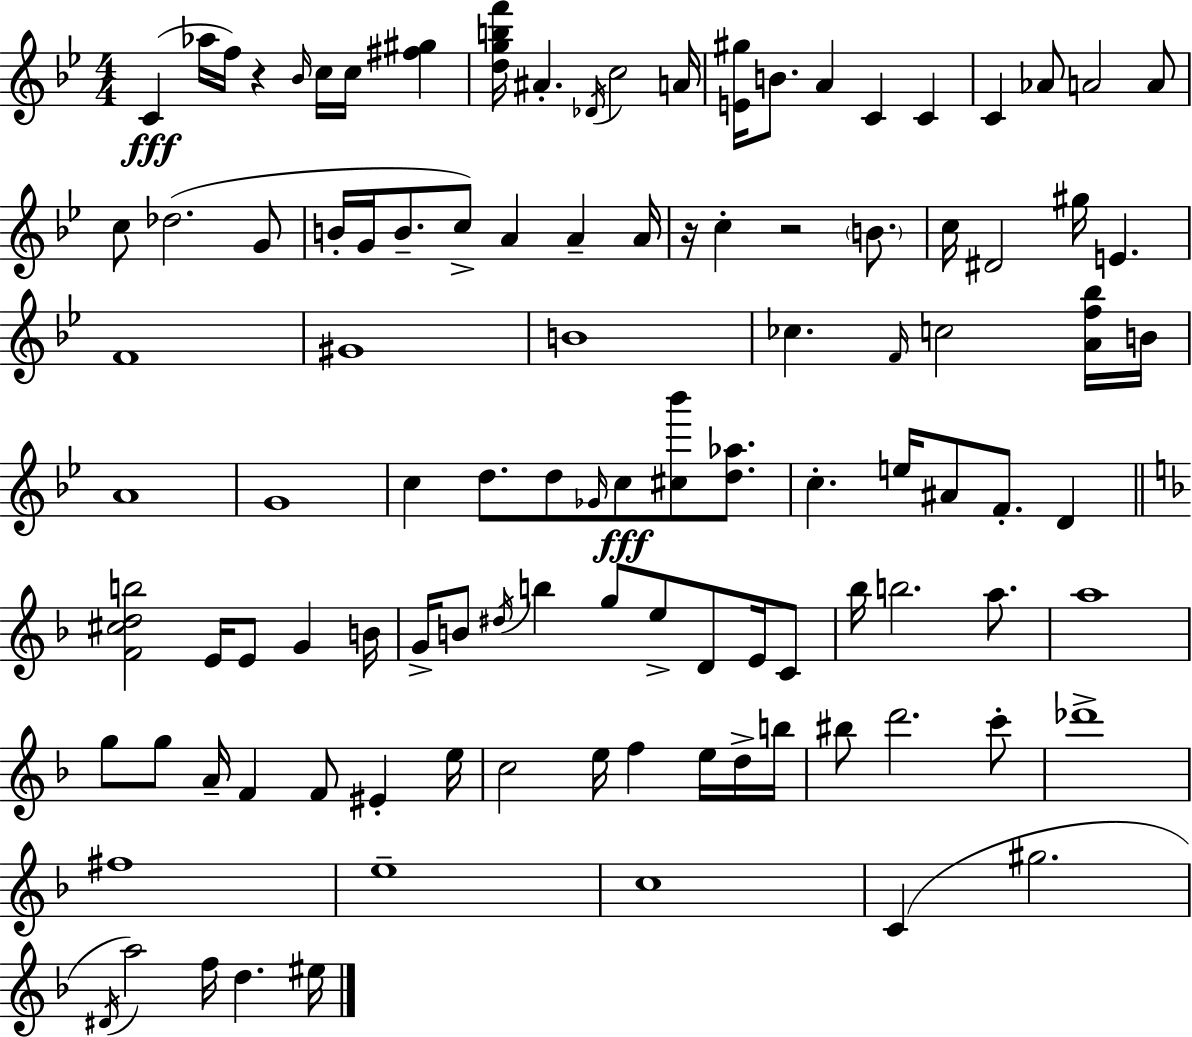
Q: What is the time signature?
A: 4/4